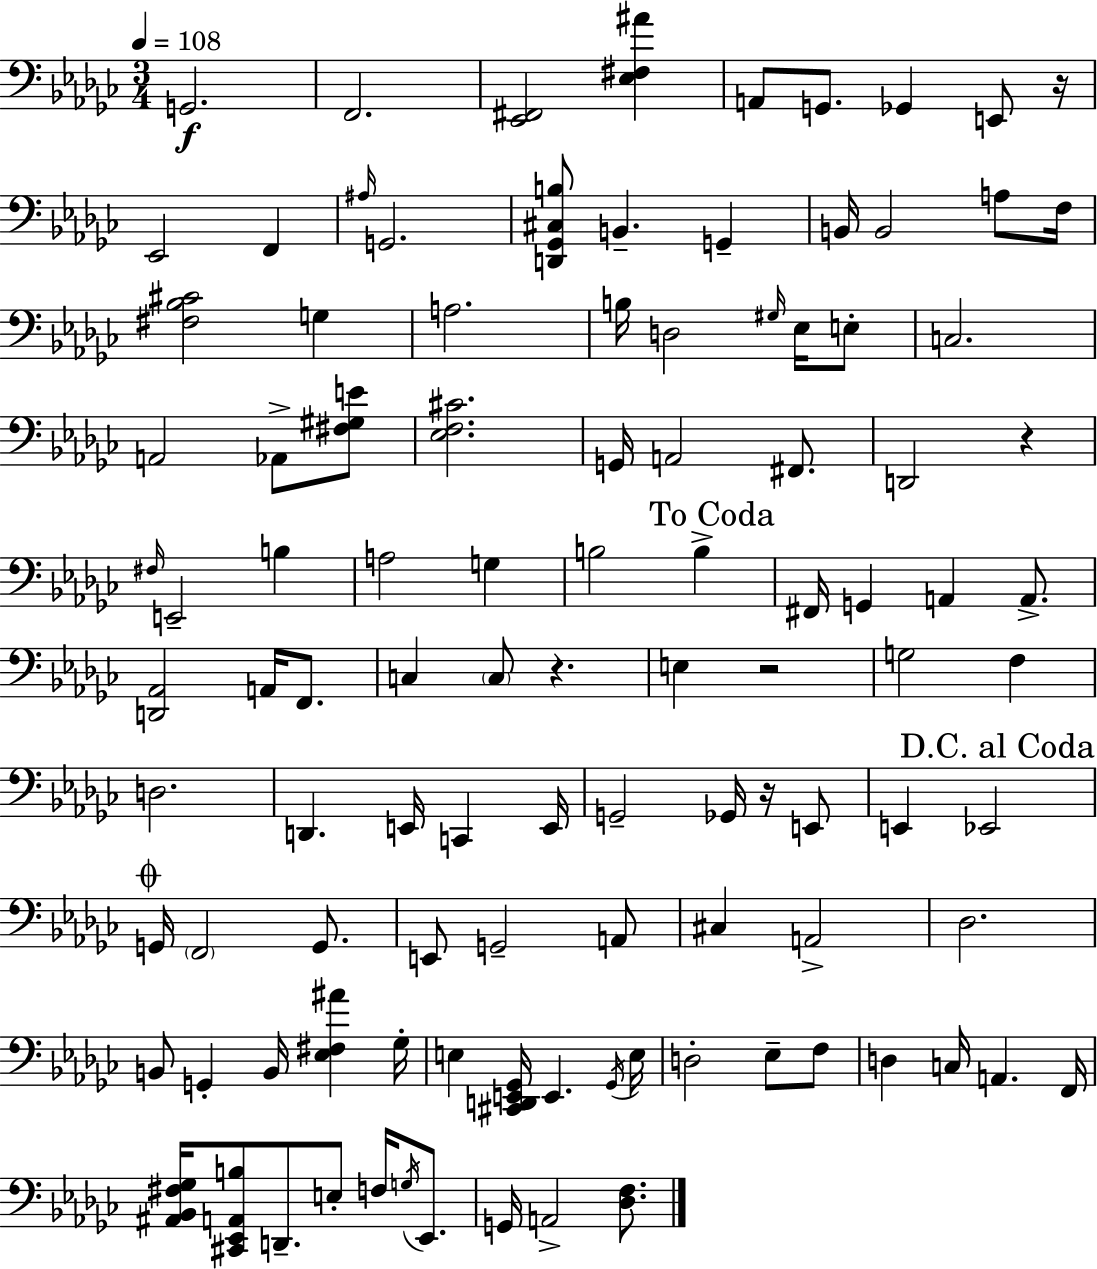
G2/h. F2/h. [Eb2,F#2]/h [Eb3,F#3,A#4]/q A2/e G2/e. Gb2/q E2/e R/s Eb2/h F2/q {A#3/s} G2/h. [D2,Gb2,C#3,B3]/e B2/q. G2/q B2/s B2/h A3/e F3/s [F#3,Bb3,C#4]/h G3/q A3/h. B3/s D3/h {G#3/s} Eb3/s E3/e C3/h. A2/h Ab2/e [F#3,G#3,E4]/e [Eb3,F3,C#4]/h. G2/s A2/h F#2/e. D2/h R/q {F#3/s} E2/h B3/q A3/h G3/q B3/h B3/q F#2/s G2/q A2/q A2/e. [D2,Ab2]/h A2/s F2/e. C3/q C3/e R/q. E3/q R/h G3/h F3/q D3/h. D2/q. E2/s C2/q E2/s G2/h Gb2/s R/s E2/e E2/q Eb2/h G2/s F2/h G2/e. E2/e G2/h A2/e C#3/q A2/h Db3/h. B2/e G2/q B2/s [Eb3,F#3,A#4]/q Gb3/s E3/q [C#2,D2,E2,Gb2]/s E2/q. {Gb2/s} E3/s D3/h Eb3/e F3/e D3/q C3/s A2/q. F2/s [A#2,Bb2,F#3,Gb3]/s [C#2,Eb2,A2,B3]/e D2/e. E3/e F3/s {G3/s} Eb2/e. G2/s A2/h [Db3,F3]/e.